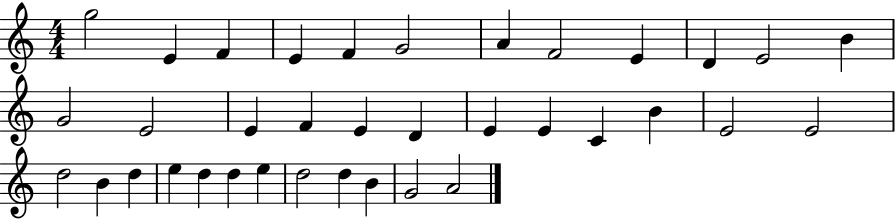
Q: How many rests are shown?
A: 0